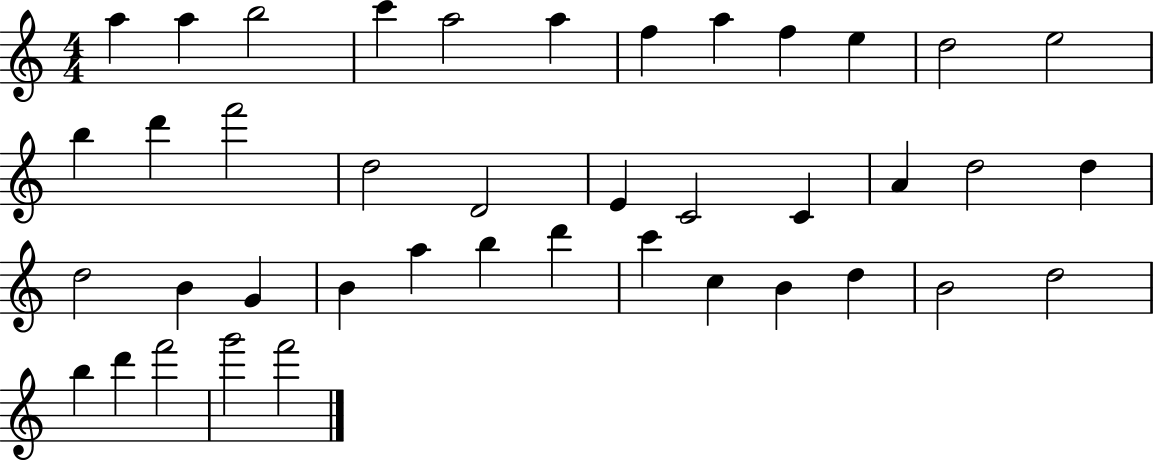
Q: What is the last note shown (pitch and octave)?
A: F6